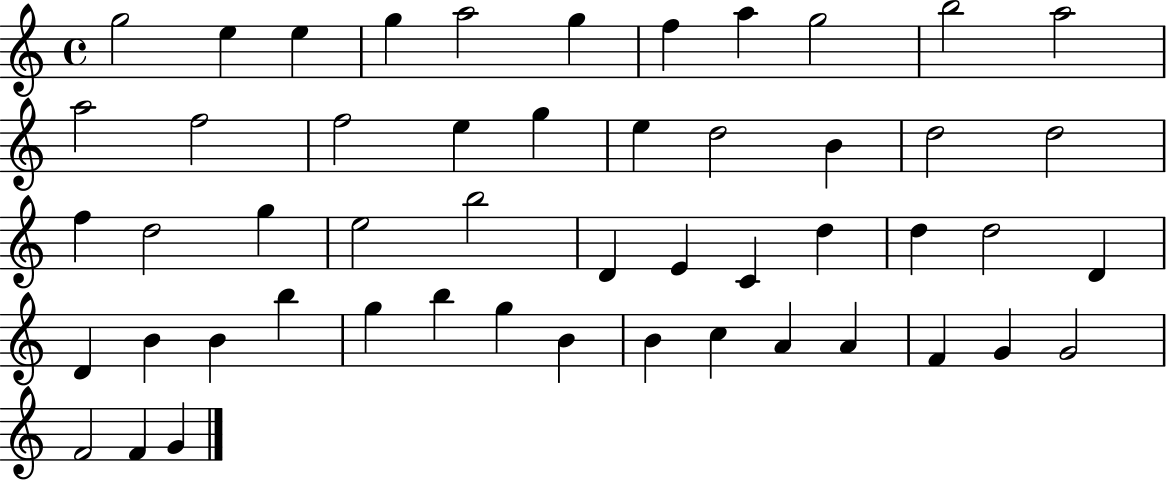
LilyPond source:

{
  \clef treble
  \time 4/4
  \defaultTimeSignature
  \key c \major
  g''2 e''4 e''4 | g''4 a''2 g''4 | f''4 a''4 g''2 | b''2 a''2 | \break a''2 f''2 | f''2 e''4 g''4 | e''4 d''2 b'4 | d''2 d''2 | \break f''4 d''2 g''4 | e''2 b''2 | d'4 e'4 c'4 d''4 | d''4 d''2 d'4 | \break d'4 b'4 b'4 b''4 | g''4 b''4 g''4 b'4 | b'4 c''4 a'4 a'4 | f'4 g'4 g'2 | \break f'2 f'4 g'4 | \bar "|."
}